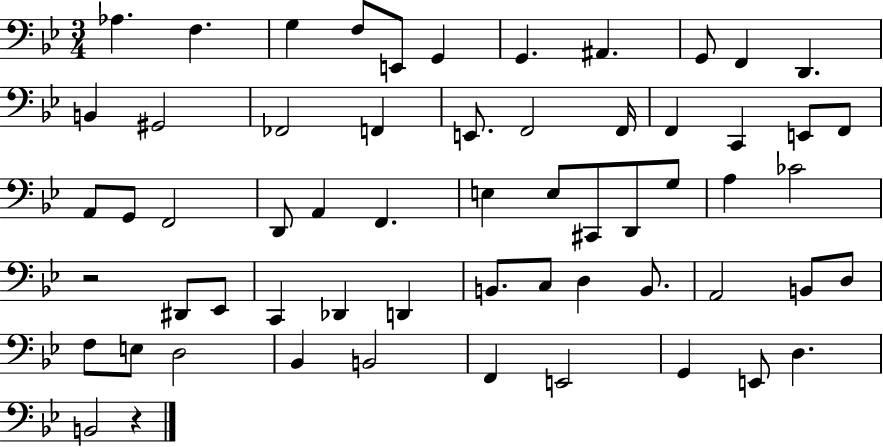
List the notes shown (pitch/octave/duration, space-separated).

Ab3/q. F3/q. G3/q F3/e E2/e G2/q G2/q. A#2/q. G2/e F2/q D2/q. B2/q G#2/h Fb2/h F2/q E2/e. F2/h F2/s F2/q C2/q E2/e F2/e A2/e G2/e F2/h D2/e A2/q F2/q. E3/q E3/e C#2/e D2/e G3/e A3/q Cb4/h R/h D#2/e Eb2/e C2/q Db2/q D2/q B2/e. C3/e D3/q B2/e. A2/h B2/e D3/e F3/e E3/e D3/h Bb2/q B2/h F2/q E2/h G2/q E2/e D3/q. B2/h R/q